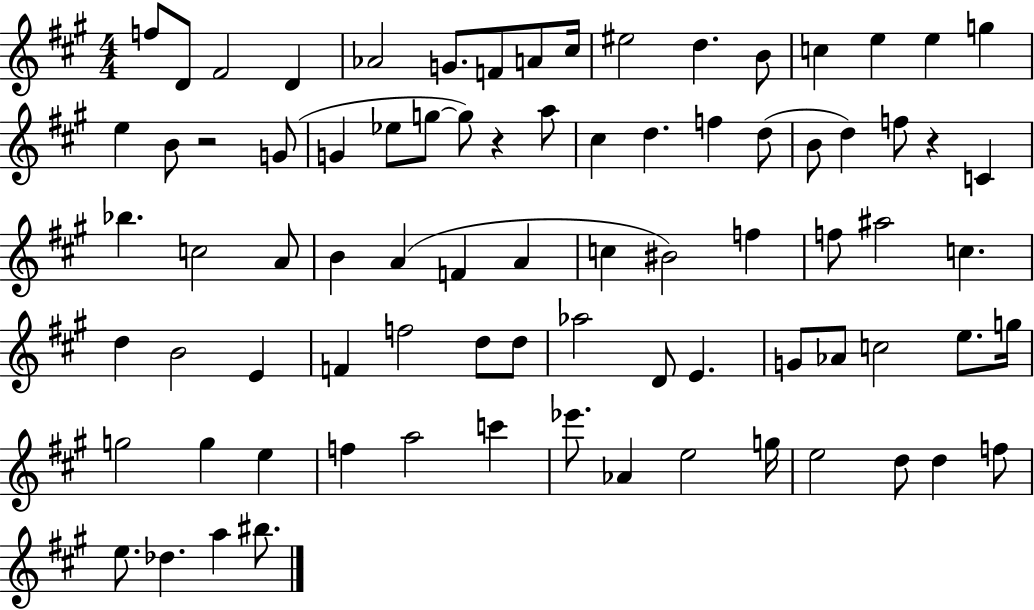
X:1
T:
M:4/4
L:1/8
K:A
=f D ^F4 D2 | _A4 =G3/2 =F =A c/2 | ^e4 d3 B | =c2 e2 e2 =g2 |
e2 B z4 (=G | =G2 _e =g- =g) z2 a | c2 d3 =f2 (d | B d2) =f z2 =C2 |
_b3 =c4 A | B2 (A2 =F2 A2 | =c2 ^B4) =f2 | =f ^a4 =c3 |
d2 B4 E2 | =F2 =f4 d d | _a4 D E3 | =G _A =c4 e3/2 =g/2 |
=g4 =g2 e2 | =f2 a4 =c'2 | _e'3/2 _A2 =e4 =g/2 | e4 d d2 =f |
e3/2 _d3 a2 ^b3/2 |]